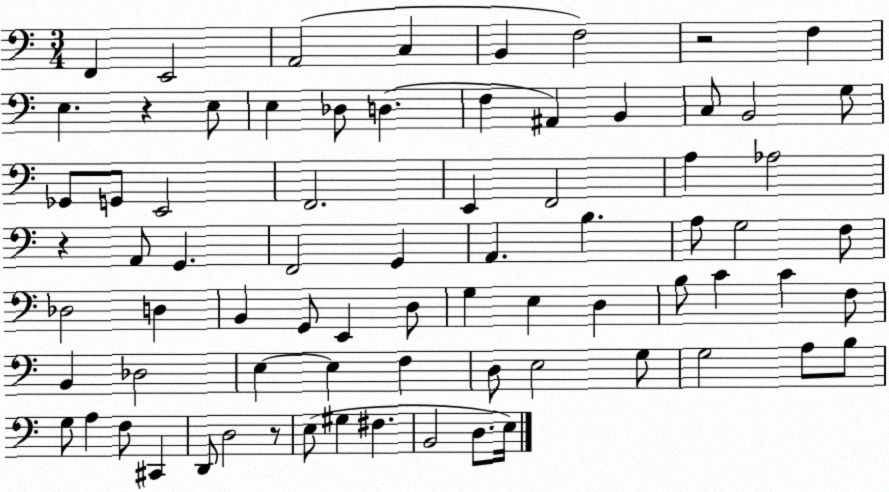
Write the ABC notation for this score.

X:1
T:
M:3/4
L:1/8
K:C clef=bass
F,,2 E,,4 | (A,,4 C,2 | B,,2 F,4) | z4 F,2 |
E,3 z2 E, | E,2 _D, (=D,3 | F,2 ^A,,2) B,,2 | C, B,,4 G, |
_G,, =G,, E,,4 | F,,6 | E,,2 F,,4 | A,2 _A,4 |
z2 A,, G,,3 | F,,4 G,,2 | A,,3 B,3 | A, G,4 F, |
_D,4 =D,2 | B,,2 G,, E,,2 D, | G,2 E,2 D,2 | B, C2 C2 F, |
B,,2 _D,4 | E,2- E,2 F,2 | D, E,4 G, | G,4 A, B, |
G, A,2 F, ^C,,2 | D,, D,4 z | (E, ^G,2 ^F,3 | B,,4 D,3/2 E,/2) |]